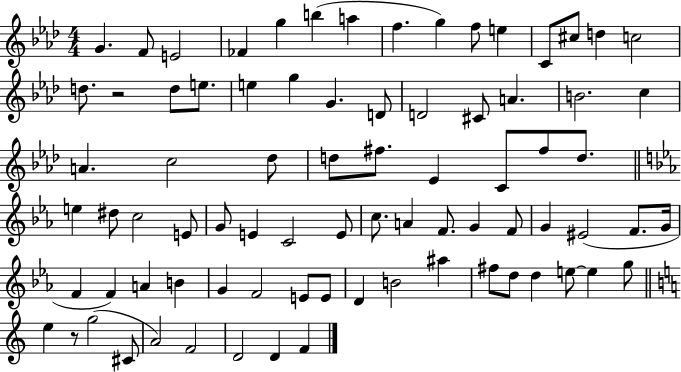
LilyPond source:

{
  \clef treble
  \numericTimeSignature
  \time 4/4
  \key aes \major
  g'4. f'8 e'2 | fes'4 g''4 b''4( a''4 | f''4. g''4) f''8 e''4 | c'8 cis''8 d''4 c''2 | \break d''8. r2 d''8 e''8. | e''4 g''4 g'4. d'8 | d'2 cis'8 a'4. | b'2. c''4 | \break a'4. c''2 des''8 | d''8 fis''8. ees'4 c'8 fis''8 d''8. | \bar "||" \break \key ees \major e''4 dis''8 c''2 e'8 | g'8 e'4 c'2 e'8 | c''8. a'4 f'8. g'4 f'8 | g'4 eis'2( f'8. g'16 | \break f'4 f'4) a'4 b'4 | g'4 f'2 e'8 e'8 | d'4 b'2 ais''4 | fis''8 d''8 d''4 e''8~ e''4 g''8 | \break \bar "||" \break \key c \major e''4 r8 g''2( cis'8 | a'2) f'2 | d'2 d'4 f'4 | \bar "|."
}